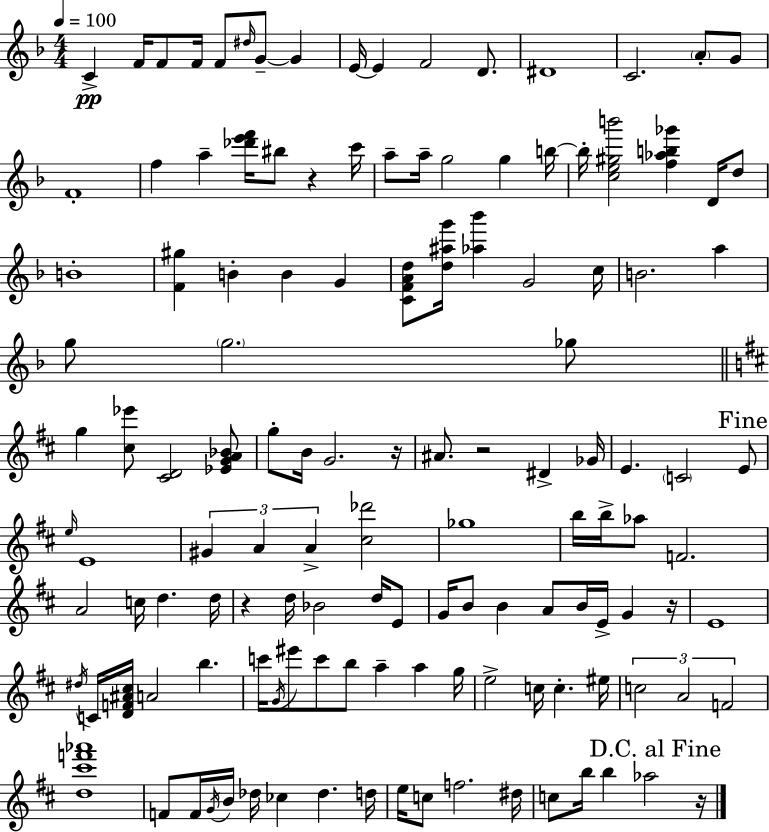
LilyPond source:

{
  \clef treble
  \numericTimeSignature
  \time 4/4
  \key d \minor
  \tempo 4 = 100
  c'4->\pp f'16 f'8 f'16 f'8 \grace { dis''16 } g'8--~ g'4 | e'16~ e'4 f'2 d'8. | dis'1 | c'2. \parenthesize a'8-. g'8 | \break f'1-. | f''4 a''4-- <des''' e''' f'''>16 bis''8 r4 c'''16 | a''8-- a''16-- g''2 g''4 b''16~ | b''16-. <c'' e'' gis'' b'''>2 <f'' aes'' b'' ges'''>4 d'16 d''8 | \break b'1-. | <f' gis''>4 b'4-. b'4 g'4 | <c' f' a' d''>8 <d'' ais'' g'''>16 <aes'' bes'''>4 g'2 c''16 | b'2. a''4 | \break g''8 \parenthesize g''2. ges''8 | \bar "||" \break \key d \major g''4 <cis'' ees'''>8 <cis' d'>2 <ees' g' a' bes'>8 | g''8-. b'16 g'2. r16 | ais'8. r2 dis'4-> ges'16 | e'4. \parenthesize c'2 e'8 | \break \once \override Score.RehearsalMark.break-visibility = #begin-of-line-invisible \once \override Score.RehearsalMark.self-alignment-X = #RIGHT \mark "Fine" \grace { e''16 } e'1 | \tuplet 3/2 { gis'4 a'4 a'4-> } <cis'' des'''>2 | ges''1 | b''16 b''16-> aes''8 f'2. | \break a'2 c''16 d''4. d''16 | r4 d''16 bes'2 d''16 e'8 | g'16 b'8 b'4 a'8 b'16 e'16-> g'4 r16 | e'1 | \break \acciaccatura { dis''16 } c'16 <d' f' ais' cis''>16 a'2 b''4. | c'''16 \acciaccatura { g'16 } eis'''8 c'''8 b''8 a''4-- a''4 g''16 | e''2-> c''16 c''4.-. eis''16 | \tuplet 3/2 { c''2 a'2 f'2 } | \break <d'' cis''' f''' aes'''>1 | f'8 f'16 \acciaccatura { g'16 } b'16 des''16 ces''4 des''4. d''16 | e''16 c''8 f''2. dis''16 | c''8 b''16 b''4 aes''2 r16 | \break \once \override Score.RehearsalMark.break-visibility = #begin-of-line-invisible \once \override Score.RehearsalMark.self-alignment-X = #RIGHT \mark "D.C. al Fine" \bar "|."
}